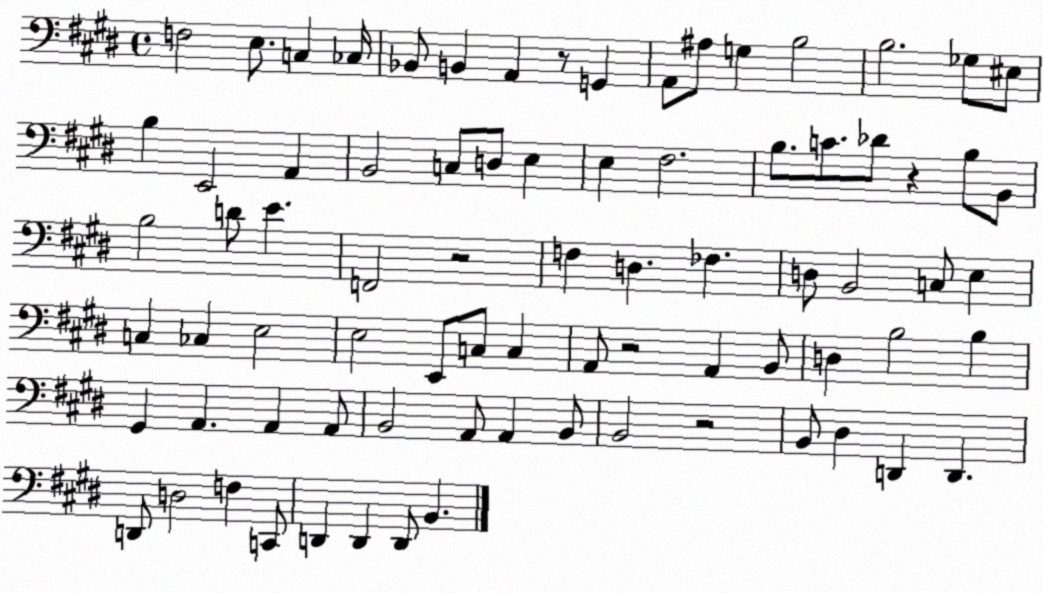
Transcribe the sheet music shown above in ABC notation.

X:1
T:
M:C
L:1/8
K:E clef=bass
=F,4 E,3/2 =C,2 _C,/2 | _B,, =B,,2 A,,2 z =G,,2 | A,, ^A, =G,2 B,4 | B,6 _G, ^E, |
B,2 E,,4 A,,2 | B,,4 =C, =D, E,2 | E,2 F,6 | B,3/2 =C3/2 _D z2 B, B,, |
B,4 =D E3 | =F,,4 z4 | =F,2 =D,3 _F,3 | =D, B,,4 =C, E,2 |
=C,2 _C,2 E,4 | E,4 E,, =C, =C,2 | A,, z4 A,,2 B,, | =D,2 B,4 B,2 |
G,,2 A,,3 A,,2 A,, | B,,4 A,, A,,2 B,, | B,,4 z4 | B,, D,2 =D,,2 =D,,3 |
=D,, =D,4 =F,2 =C,, | =D,,2 =D,,2 =D,, B,,3 |]